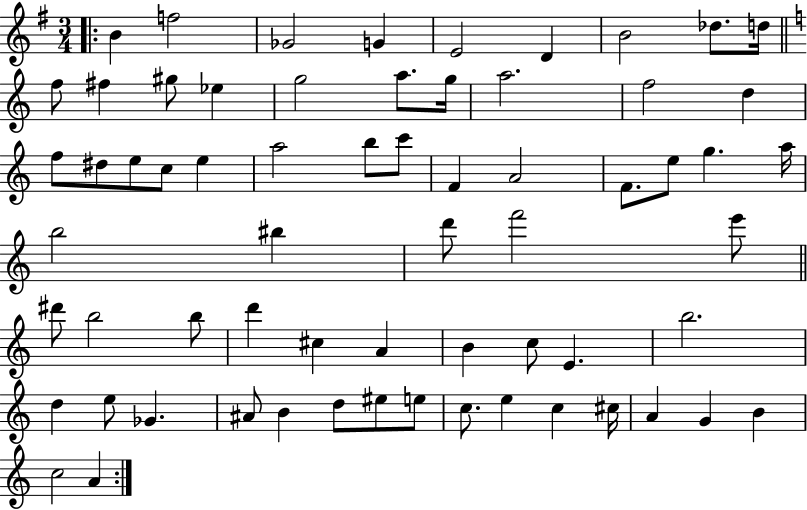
B4/q F5/h Gb4/h G4/q E4/h D4/q B4/h Db5/e. D5/s F5/e F#5/q G#5/e Eb5/q G5/h A5/e. G5/s A5/h. F5/h D5/q F5/e D#5/e E5/e C5/e E5/q A5/h B5/e C6/e F4/q A4/h F4/e. E5/e G5/q. A5/s B5/h B#5/q D6/e F6/h E6/e D#6/e B5/h B5/e D6/q C#5/q A4/q B4/q C5/e E4/q. B5/h. D5/q E5/e Gb4/q. A#4/e B4/q D5/e E#5/e E5/e C5/e. E5/q C5/q C#5/s A4/q G4/q B4/q C5/h A4/q